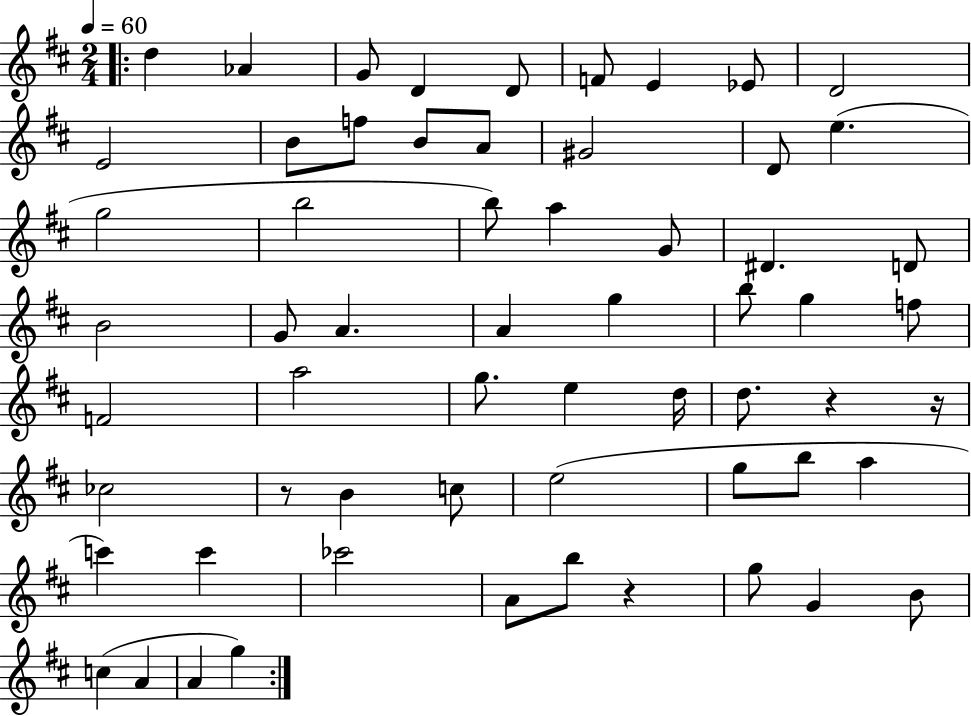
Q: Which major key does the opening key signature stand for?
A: D major